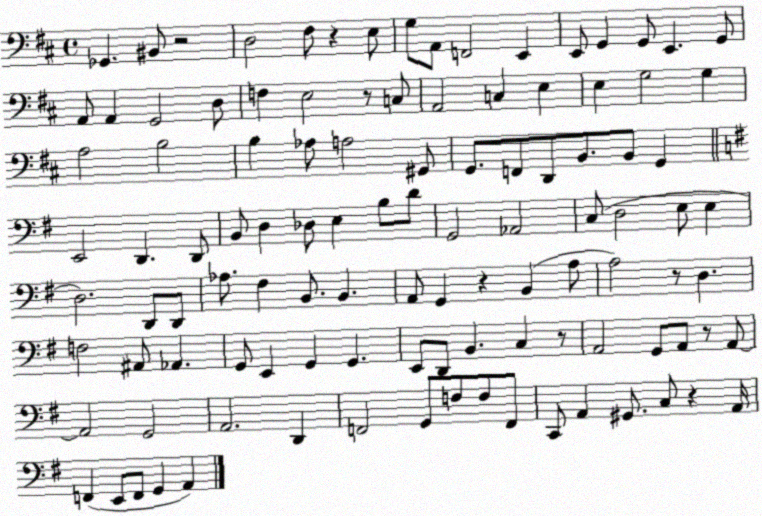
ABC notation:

X:1
T:
M:C
L:1/8
K:D clef=bass
_G,,3 ^B,, z4 | D,4 F, z2 E, | G, A,, =F,,4 E,,2 | E,, G,,2 G,, E,,3 G,, |
A,, A,,2 G,,4 D, | =F,2 E,4 z =C, | A,,4 =C,2 E,2 | E,2 G,4 G,2 |
A,4 B,4 | B,2 _A, =A,4 ^G,, | G,,3/2 =F,, D,, B,,3/2 B,, G,,2 ||
K:G clef=bass
E,,4 D,,3 D,, | B,, D,2 _D, E,2 B, =D | G,,4 _A,,4 | (C, D,4 E, E,2 |
D,6) D,, D,, | _A,3/2 F,2 B,,3/2 B,,3 | A,, G,,2 z2 (B,,2 A, | A,4) z D,3 |
=F,4 ^A,, _A,,3 | G,, E,,2 G,,2 G,,3 | E,, D,, B,,3 C,2 z | A,,4 G,, A,, z A,,- |
A,,4 G,,4 | A,,6 D,,2 | =F,,4 G,, =F, =F, =F,, | C,, A,,2 ^G,,3/2 C, z2 A,,/2 |
(=F,,2 E,, =F,, G,,2 A,,2) |]